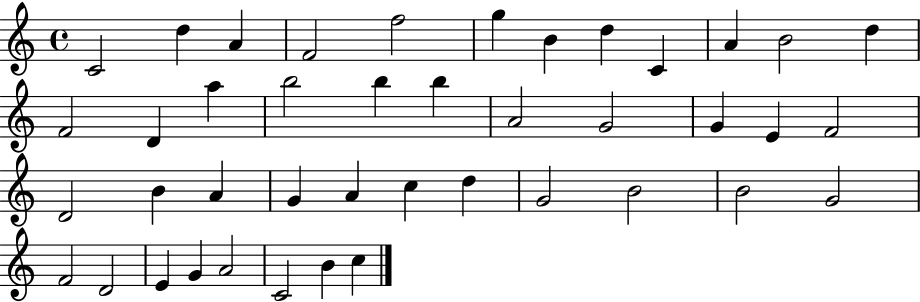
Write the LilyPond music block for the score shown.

{
  \clef treble
  \time 4/4
  \defaultTimeSignature
  \key c \major
  c'2 d''4 a'4 | f'2 f''2 | g''4 b'4 d''4 c'4 | a'4 b'2 d''4 | \break f'2 d'4 a''4 | b''2 b''4 b''4 | a'2 g'2 | g'4 e'4 f'2 | \break d'2 b'4 a'4 | g'4 a'4 c''4 d''4 | g'2 b'2 | b'2 g'2 | \break f'2 d'2 | e'4 g'4 a'2 | c'2 b'4 c''4 | \bar "|."
}